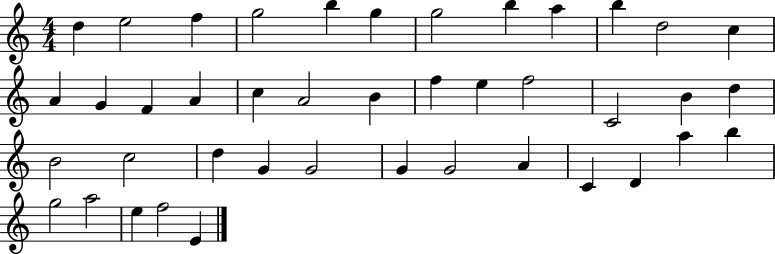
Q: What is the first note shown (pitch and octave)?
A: D5